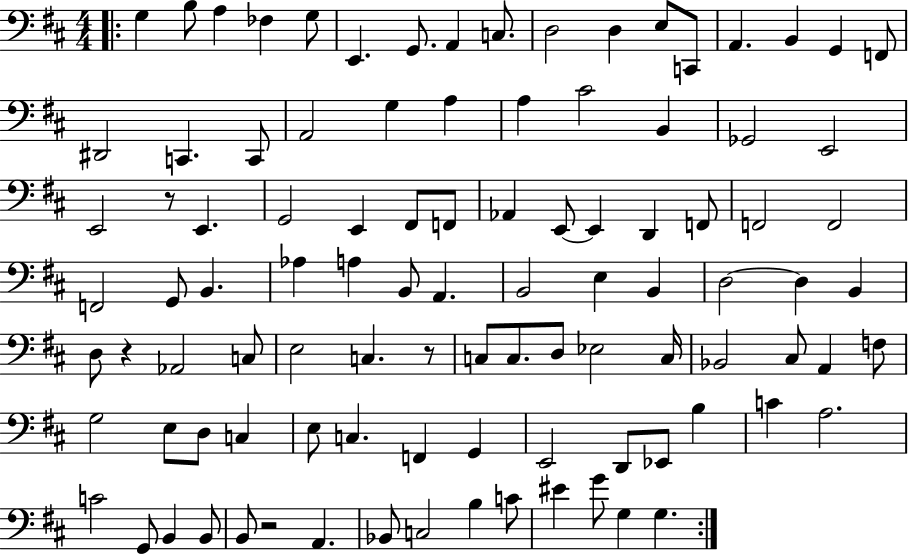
G3/q B3/e A3/q Fb3/q G3/e E2/q. G2/e. A2/q C3/e. D3/h D3/q E3/e C2/e A2/q. B2/q G2/q F2/e D#2/h C2/q. C2/e A2/h G3/q A3/q A3/q C#4/h B2/q Gb2/h E2/h E2/h R/e E2/q. G2/h E2/q F#2/e F2/e Ab2/q E2/e E2/q D2/q F2/e F2/h F2/h F2/h G2/e B2/q. Ab3/q A3/q B2/e A2/q. B2/h E3/q B2/q D3/h D3/q B2/q D3/e R/q Ab2/h C3/e E3/h C3/q. R/e C3/e C3/e. D3/e Eb3/h C3/s Bb2/h C#3/e A2/q F3/e G3/h E3/e D3/e C3/q E3/e C3/q. F2/q G2/q E2/h D2/e Eb2/e B3/q C4/q A3/h. C4/h G2/e B2/q B2/e B2/e R/h A2/q. Bb2/e C3/h B3/q C4/e E#4/q G4/e G3/q G3/q.